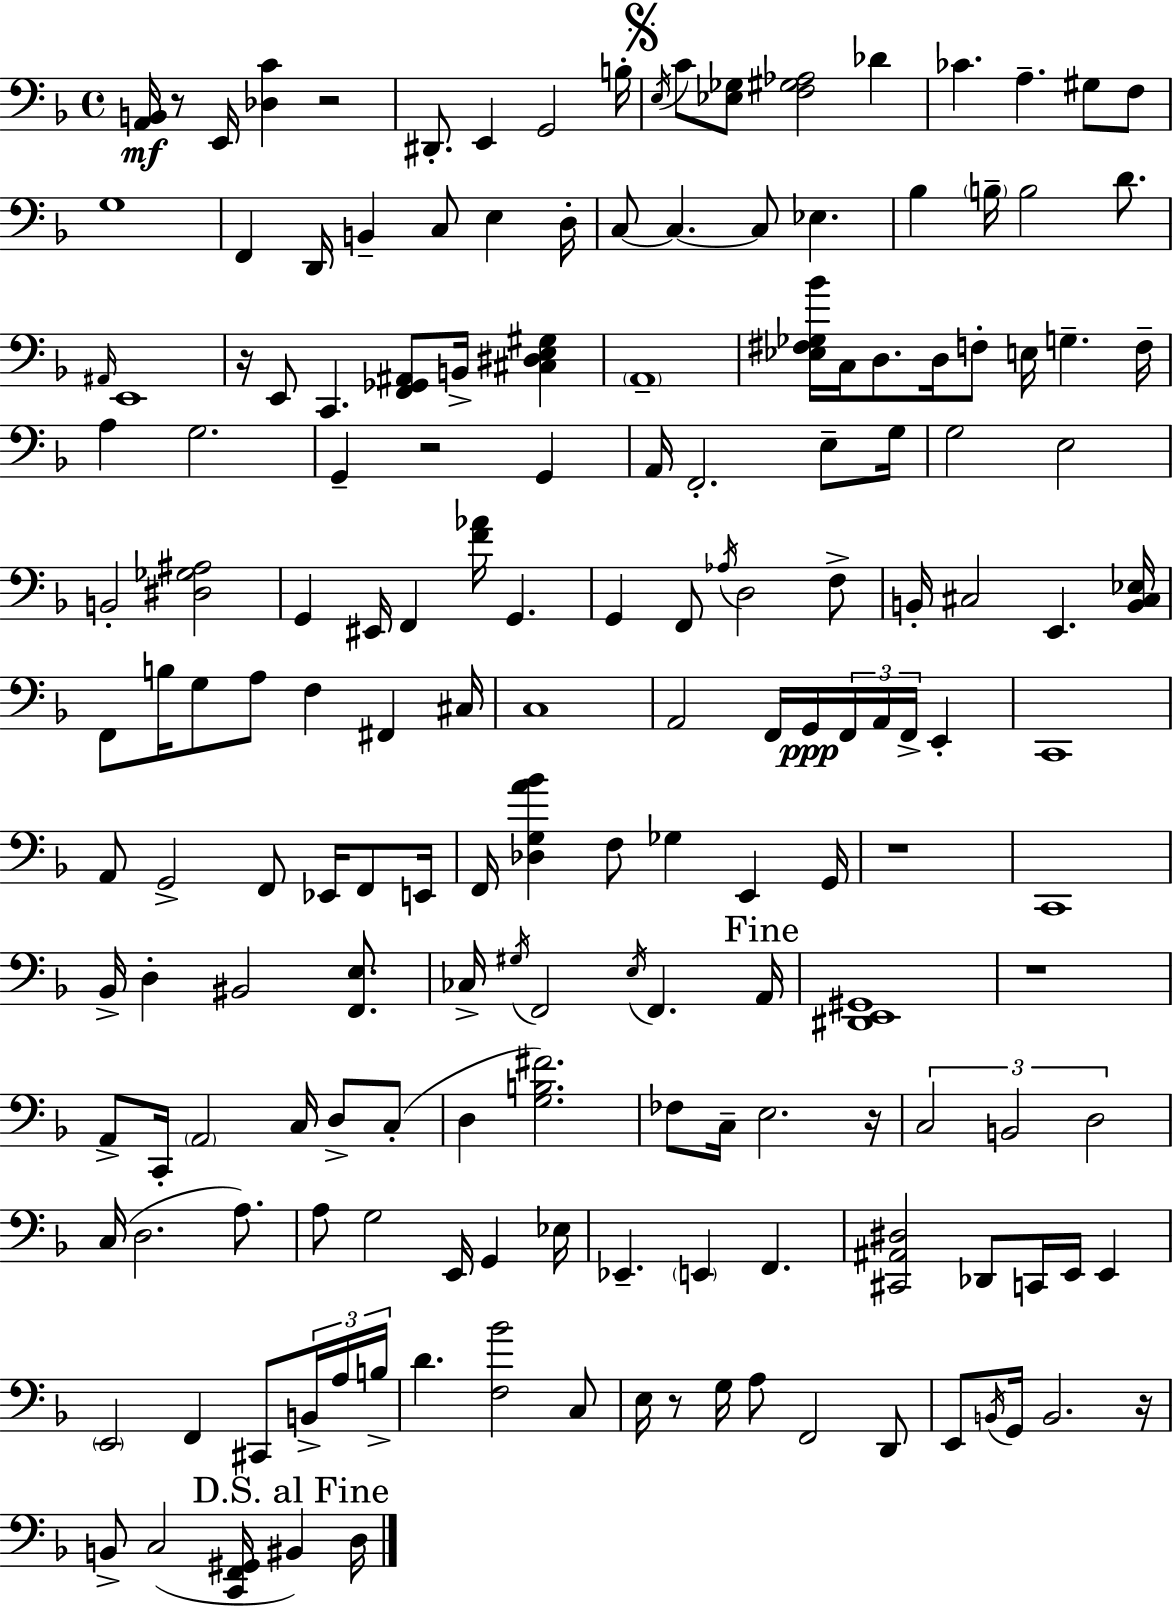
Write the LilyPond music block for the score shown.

{
  \clef bass
  \time 4/4
  \defaultTimeSignature
  \key f \major
  <a, b,>16\mf r8 e,16 <des c'>4 r2 | dis,8.-. e,4 g,2 b16-. | \mark \markup { \musicglyph "scripts.segno" } \acciaccatura { e16 } c'8 <ees ges>8 <f gis aes>2 des'4 | ces'4. a4.-- gis8 f8 | \break g1 | f,4 d,16 b,4-- c8 e4 d16-. | c8~ c4.~ c8 ees4. | bes4 \parenthesize b16-- b2 d'8. | \break \grace { ais,16 } e,1 | r16 e,8 c,4. <f, ges, ais,>8 b,16-> <cis dis e gis>4 | \parenthesize a,1-- | <ees fis ges bes'>16 c16 d8. d16 f8-. e16 g4.-- f16-- | \break a4 g2. | g,4-- r2 g,4 | a,16 f,2.-. e8-- g16 | g2 e2 | \break b,2-. <dis ges ais>2 | g,4 eis,16 f,4 <f' aes'>16 g,4. | g,4 f,8 \acciaccatura { aes16 } d2 f8-> | b,16-. cis2 e,4. <b, cis ees>16 | \break f,8 b16 g8 a8 f4 fis,4 cis16 | c1 | a,2 f,16 g,16\ppp \tuplet 3/2 { f,16 a,16 f,16-> } e,4-. | c,1 | \break a,8 g,2-> f,8 ees,16 f,8 e,16 | f,16 <des g a' bes'>4 f8 ges4 e,4 g,16 | r1 | c,1 | \break bes,16-> d4-. bis,2 <f, e>8. | ces16-> \acciaccatura { gis16 } f,2 \acciaccatura { e16 } f,4. a,16 | \once \override Score.RehearsalMark.break-visibility = #begin-of-line-invisible \once \override Score.RehearsalMark.self-alignment-X = #RIGHT \mark "Fine" <dis, e, gis,>1 | r1 | \break a,8-> c,16-. \parenthesize a,2 c16 d8-> c8-.( | d4 <g b fis'>2.) | fes8 c16-- e2. r16 | \tuplet 3/2 { c2 b,2 d2 } | \break c16( d2. a8.) | a8 g2 e,16 g,4 ees16 | ees,4.-- \parenthesize e,4 f,4. | <cis, ais, dis>2 des,8 c,16 e,16 e,4 | \break \parenthesize e,2 f,4 cis,8 \tuplet 3/2 { b,16-> a16 b16-> } | d'4. <f bes'>2 c8 | e16 r8 g16 a8 f,2 d,8 | e,8 \acciaccatura { b,16 } g,16 b,2. r16 | \break b,8-> c2( <c, f, gis,>16 bis,4) d16 | \once \override Score.RehearsalMark.break-visibility = #begin-of-line-invisible \once \override Score.RehearsalMark.self-alignment-X = #RIGHT \mark "D.S. al Fine" \bar "|."
}